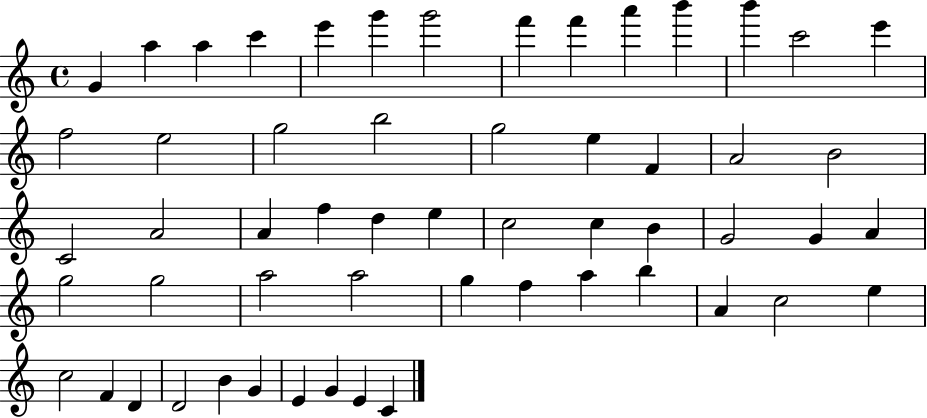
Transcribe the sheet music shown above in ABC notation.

X:1
T:
M:C
L:1/8
K:C
G2 a2 a2 c'2 | e'2 g'2 g'4 | f'2 f'2 a'2 b'2 | b'2 c'4 e'2 |
f4 e4 | g4 b4 | g4 e2 F2 | A4 B4 |
C4 A4 | A2 f2 d2 e2 | c4 c2 B2 | G4 G2 A2 |
g4 g4 | a4 a4 | g2 f2 a2 b2 | A2 c4 e2 |
c4 F2 D2 | D4 B2 G2 | E2 G2 E2 C2 |]